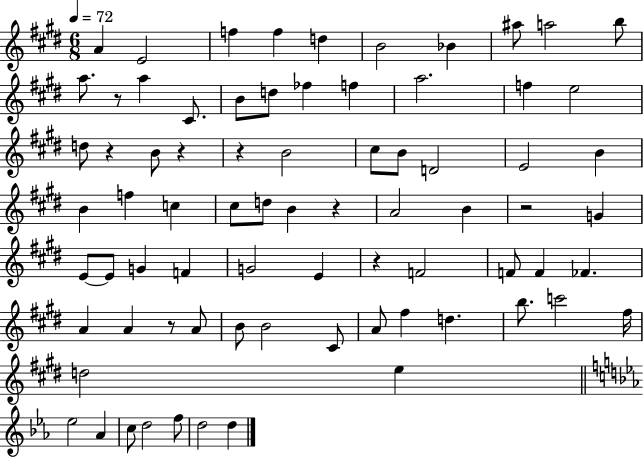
X:1
T:
M:6/8
L:1/8
Q:1/4=72
K:E
A2 E4 | =f2 =f2 =d2 | B4 _B2 | ^a =a4 b |
a3/2 z a2 C3/2 | B =d _f2 =f2 | a6 | =f2 e4 |
=d z2 B z2 | z2 B4 | c B =D4 | E4 B2 |
B2 =f2 =c2 | c =d B2 z2 | A4 B2 | z4 =G2 |
E- E =G2 =F2 | =G4 E2 | z2 =F4 | =F =F2 _F3 |
A2 A2 z A | B B4 C | A f2 =d3 | b3/2 =c'4 f/2 |
=d4 e2 ||
K:Eb
e4 A2 | c d4 f | d4 d2 |]